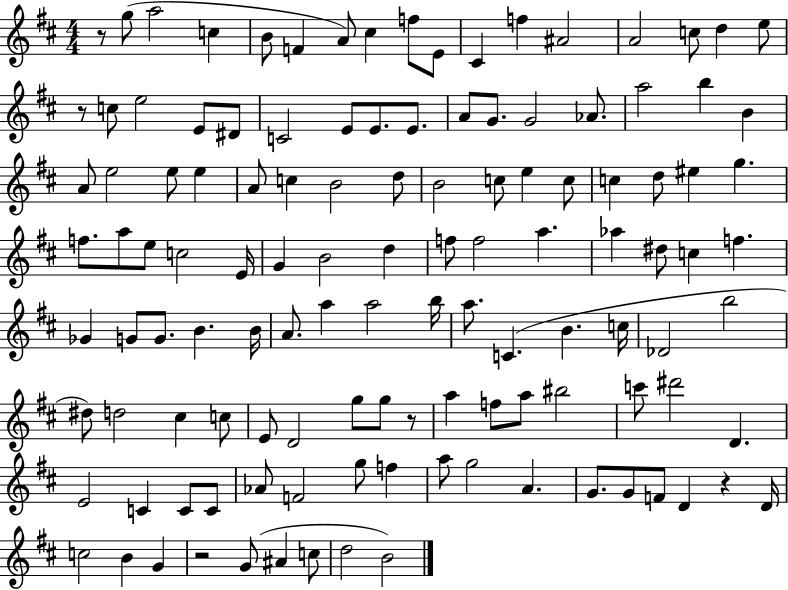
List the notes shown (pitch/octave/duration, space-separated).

R/e G5/e A5/h C5/q B4/e F4/q A4/e C#5/q F5/e E4/e C#4/q F5/q A#4/h A4/h C5/e D5/q E5/e R/e C5/e E5/h E4/e D#4/e C4/h E4/e E4/e. E4/e. A4/e G4/e. G4/h Ab4/e. A5/h B5/q B4/q A4/e E5/h E5/e E5/q A4/e C5/q B4/h D5/e B4/h C5/e E5/q C5/e C5/q D5/e E#5/q G5/q. F5/e. A5/e E5/e C5/h E4/s G4/q B4/h D5/q F5/e F5/h A5/q. Ab5/q D#5/e C5/q F5/q. Gb4/q G4/e G4/e. B4/q. B4/s A4/e. A5/q A5/h B5/s A5/e. C4/q. B4/q. C5/s Db4/h B5/h D#5/e D5/h C#5/q C5/e E4/e D4/h G5/e G5/e R/e A5/q F5/e A5/e B#5/h C6/e D#6/h D4/q. E4/h C4/q C4/e C4/e Ab4/e F4/h G5/e F5/q A5/e G5/h A4/q. G4/e. G4/e F4/e D4/q R/q D4/s C5/h B4/q G4/q R/h G4/e A#4/q C5/e D5/h B4/h